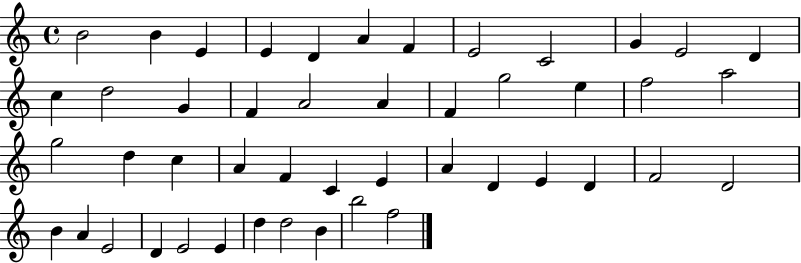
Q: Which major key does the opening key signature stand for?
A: C major